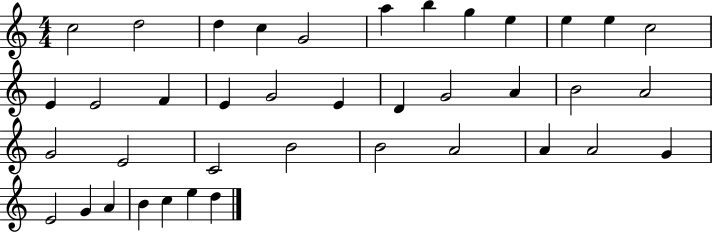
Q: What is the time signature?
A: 4/4